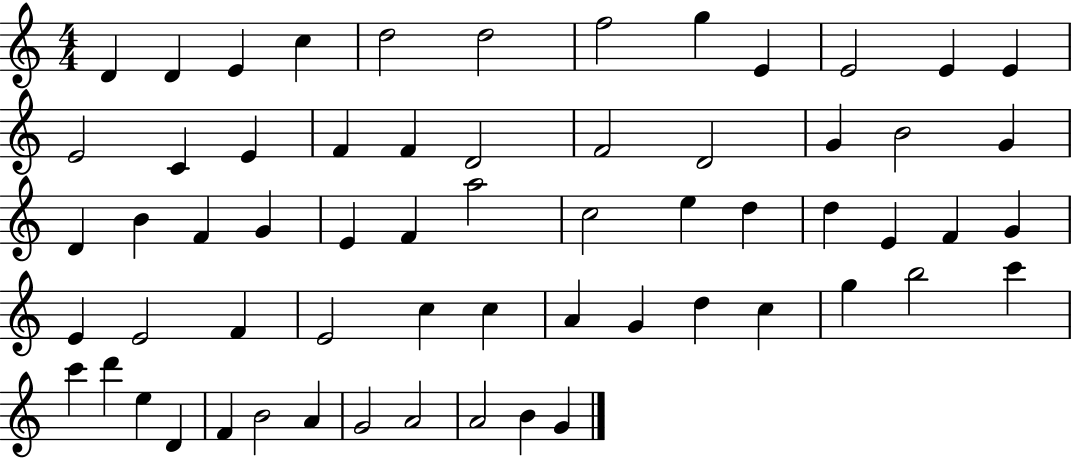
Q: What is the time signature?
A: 4/4